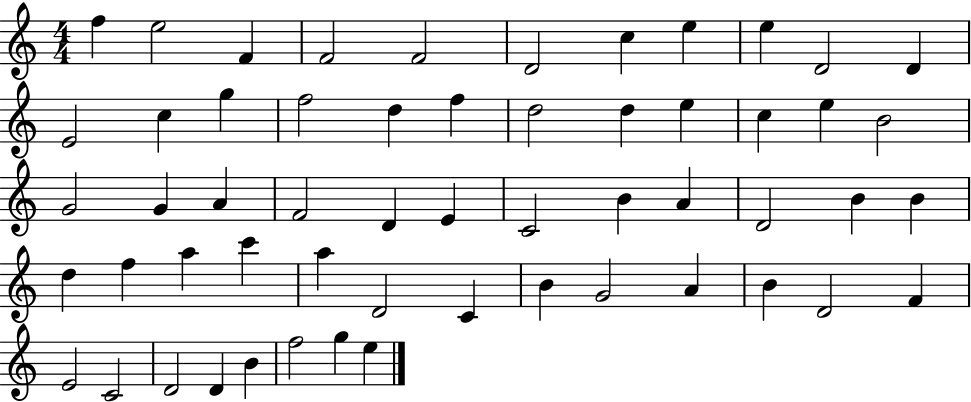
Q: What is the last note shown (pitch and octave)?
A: E5